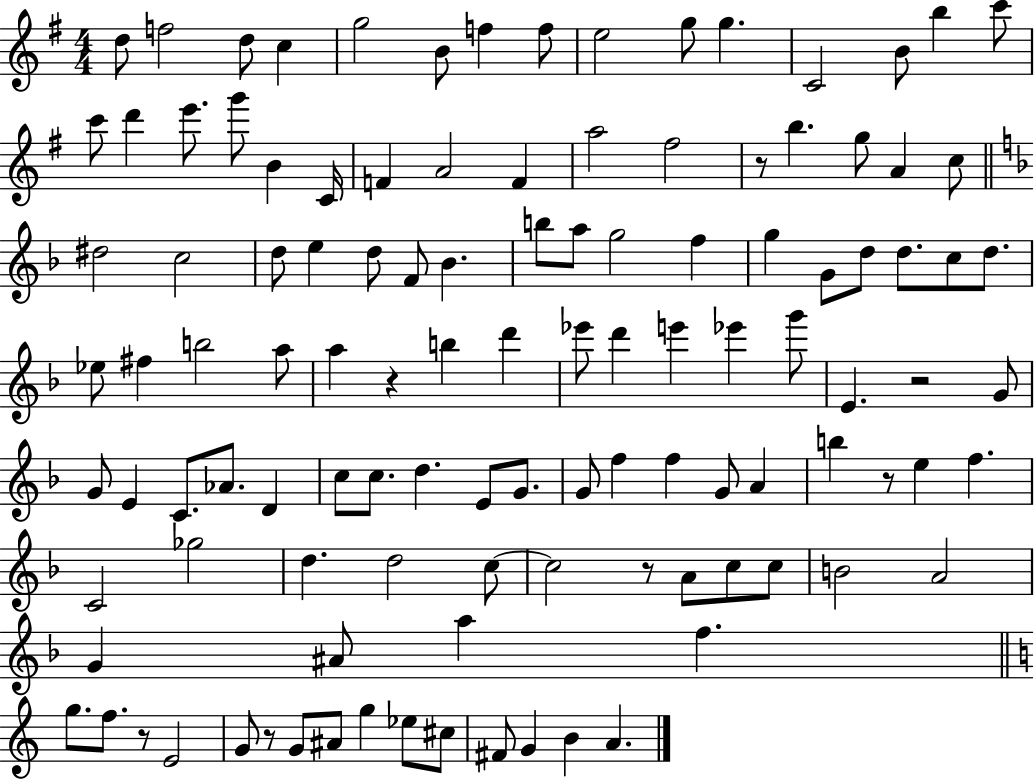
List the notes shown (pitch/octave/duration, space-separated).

D5/e F5/h D5/e C5/q G5/h B4/e F5/q F5/e E5/h G5/e G5/q. C4/h B4/e B5/q C6/e C6/e D6/q E6/e. G6/e B4/q C4/s F4/q A4/h F4/q A5/h F#5/h R/e B5/q. G5/e A4/q C5/e D#5/h C5/h D5/e E5/q D5/e F4/e Bb4/q. B5/e A5/e G5/h F5/q G5/q G4/e D5/e D5/e. C5/e D5/e. Eb5/e F#5/q B5/h A5/e A5/q R/q B5/q D6/q Eb6/e D6/q E6/q Eb6/q G6/e E4/q. R/h G4/e G4/e E4/q C4/e. Ab4/e. D4/q C5/e C5/e. D5/q. E4/e G4/e. G4/e F5/q F5/q G4/e A4/q B5/q R/e E5/q F5/q. C4/h Gb5/h D5/q. D5/h C5/e C5/h R/e A4/e C5/e C5/e B4/h A4/h G4/q A#4/e A5/q F5/q. G5/e. F5/e. R/e E4/h G4/e R/e G4/e A#4/e G5/q Eb5/e C#5/e F#4/e G4/q B4/q A4/q.